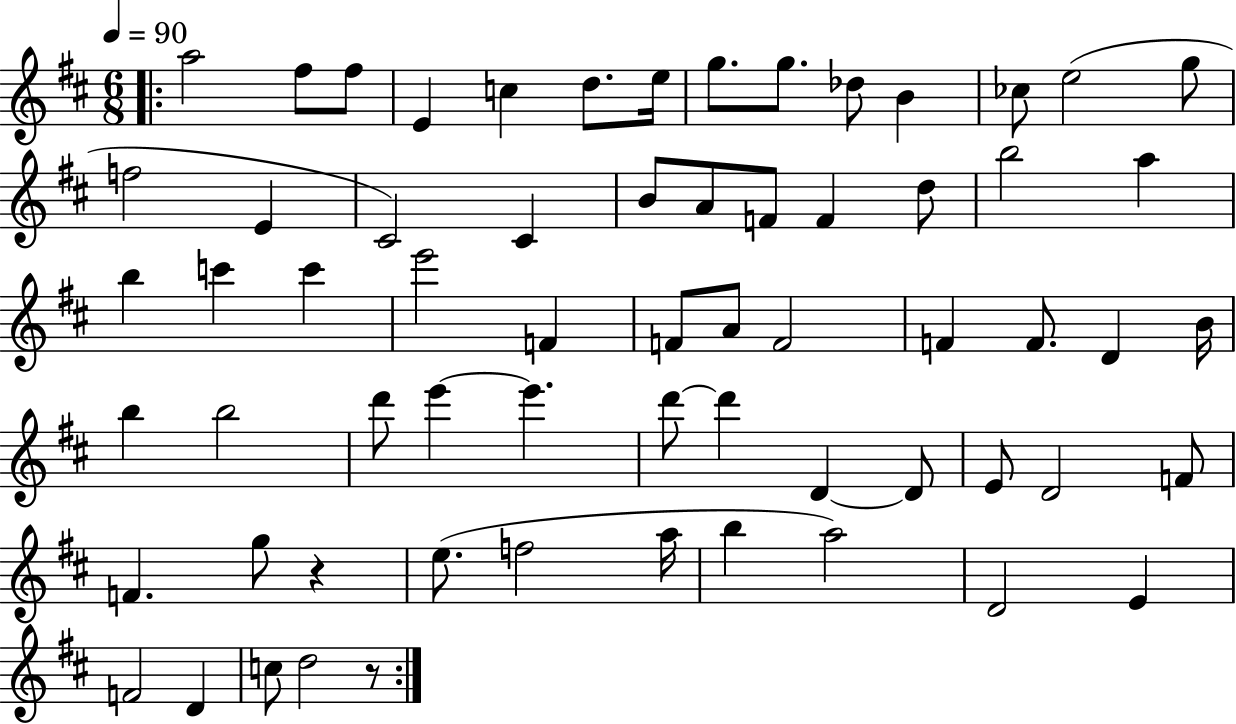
A5/h F#5/e F#5/e E4/q C5/q D5/e. E5/s G5/e. G5/e. Db5/e B4/q Cb5/e E5/h G5/e F5/h E4/q C#4/h C#4/q B4/e A4/e F4/e F4/q D5/e B5/h A5/q B5/q C6/q C6/q E6/h F4/q F4/e A4/e F4/h F4/q F4/e. D4/q B4/s B5/q B5/h D6/e E6/q E6/q. D6/e D6/q D4/q D4/e E4/e D4/h F4/e F4/q. G5/e R/q E5/e. F5/h A5/s B5/q A5/h D4/h E4/q F4/h D4/q C5/e D5/h R/e